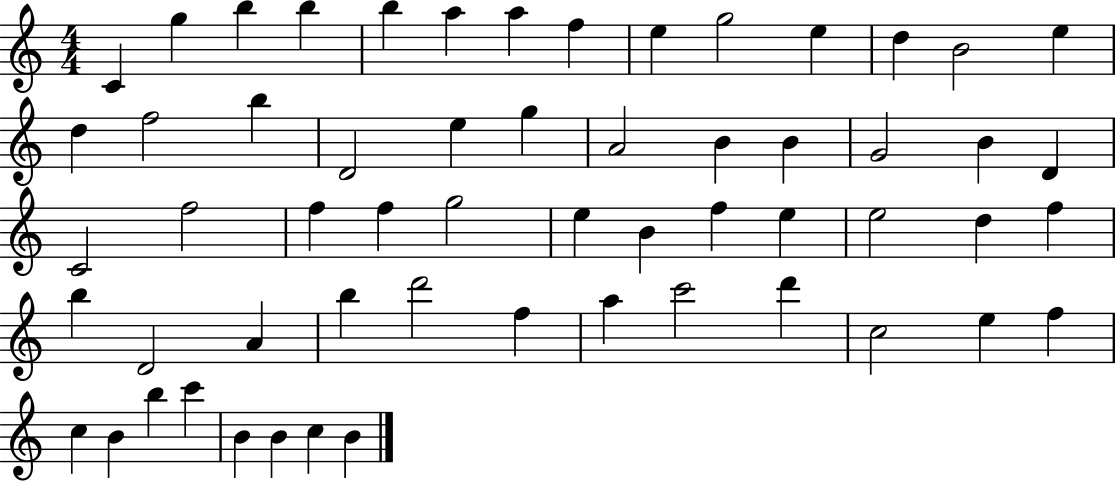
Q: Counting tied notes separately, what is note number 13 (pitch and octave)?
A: B4